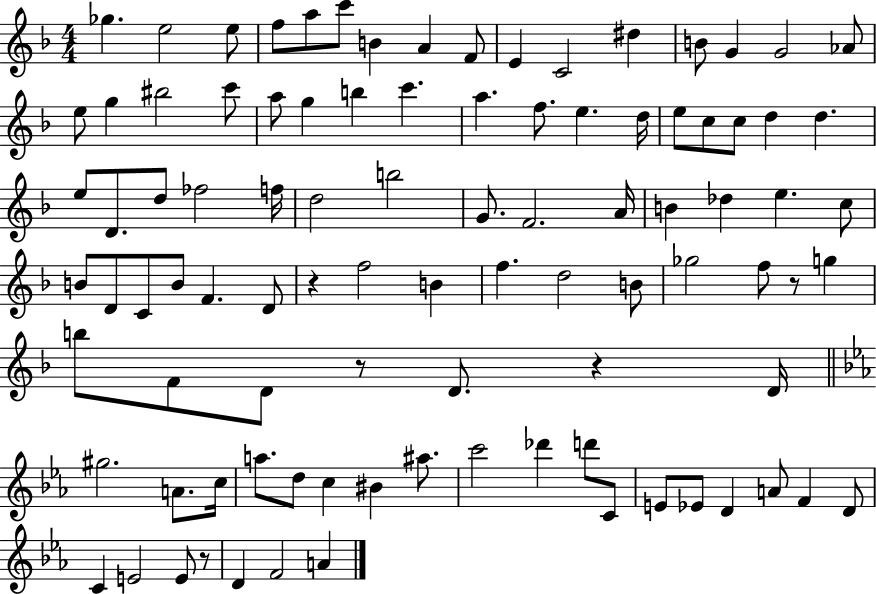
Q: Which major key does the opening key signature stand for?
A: F major